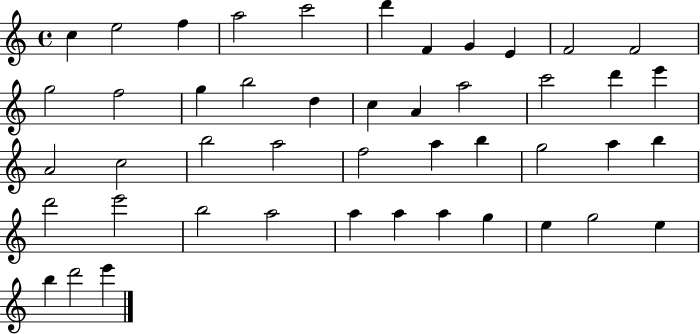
{
  \clef treble
  \time 4/4
  \defaultTimeSignature
  \key c \major
  c''4 e''2 f''4 | a''2 c'''2 | d'''4 f'4 g'4 e'4 | f'2 f'2 | \break g''2 f''2 | g''4 b''2 d''4 | c''4 a'4 a''2 | c'''2 d'''4 e'''4 | \break a'2 c''2 | b''2 a''2 | f''2 a''4 b''4 | g''2 a''4 b''4 | \break d'''2 e'''2 | b''2 a''2 | a''4 a''4 a''4 g''4 | e''4 g''2 e''4 | \break b''4 d'''2 e'''4 | \bar "|."
}